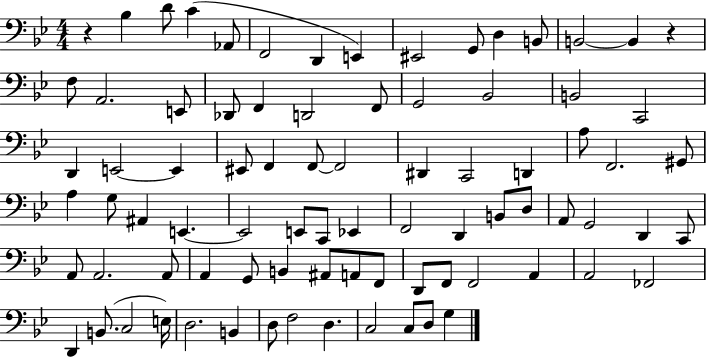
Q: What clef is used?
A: bass